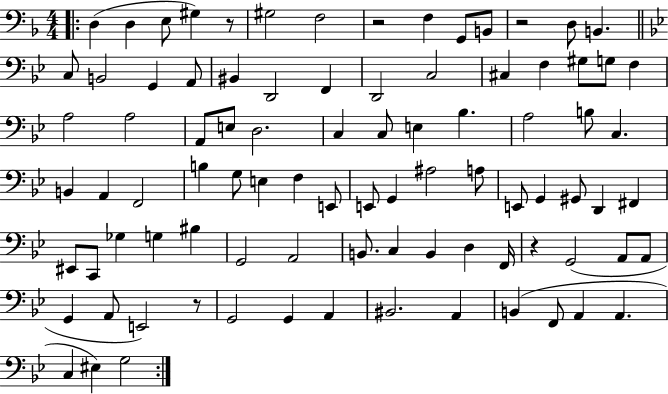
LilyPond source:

{
  \clef bass
  \numericTimeSignature
  \time 4/4
  \key f \major
  \repeat volta 2 { \bar ".|:" d4( d4 e8 gis4) r8 | gis2 f2 | r2 f4 g,8 b,8 | r2 d8 b,4. | \break \bar "||" \break \key bes \major c8 b,2 g,4 a,8 | bis,4 d,2 f,4 | d,2 c2 | cis4 f4 gis8 g8 f4 | \break a2 a2 | a,8 e8 d2. | c4 c8 e4 bes4. | a2 b8 c4. | \break b,4 a,4 f,2 | b4 g8 e4 f4 e,8 | e,8 g,4 ais2 a8 | e,8 g,4 gis,8 d,4 fis,4 | \break eis,8 c,8 ges4 g4 bis4 | g,2 a,2 | b,8. c4 b,4 d4 f,16 | r4 g,2( a,8 a,8 | \break g,4 a,8 e,2) r8 | g,2 g,4 a,4 | bis,2. a,4 | b,4( f,8 a,4 a,4. | \break c4 eis4) g2 | }
}